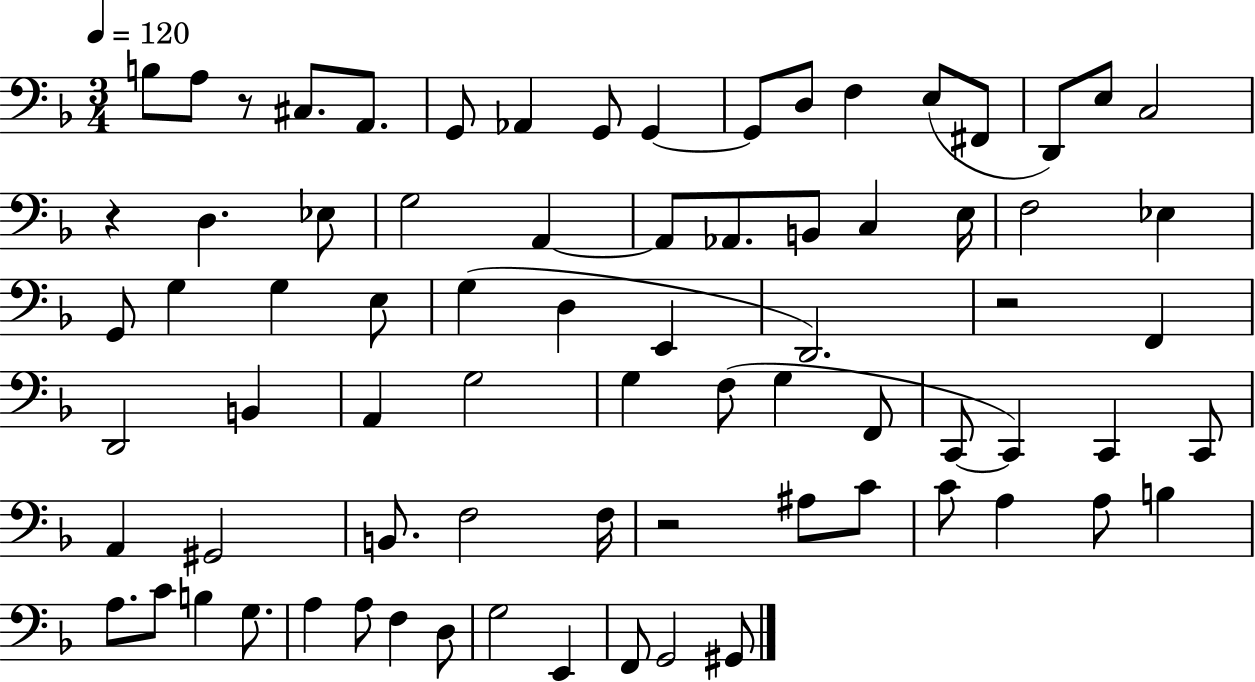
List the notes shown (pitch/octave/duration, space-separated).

B3/e A3/e R/e C#3/e. A2/e. G2/e Ab2/q G2/e G2/q G2/e D3/e F3/q E3/e F#2/e D2/e E3/e C3/h R/q D3/q. Eb3/e G3/h A2/q A2/e Ab2/e. B2/e C3/q E3/s F3/h Eb3/q G2/e G3/q G3/q E3/e G3/q D3/q E2/q D2/h. R/h F2/q D2/h B2/q A2/q G3/h G3/q F3/e G3/q F2/e C2/e C2/q C2/q C2/e A2/q G#2/h B2/e. F3/h F3/s R/h A#3/e C4/e C4/e A3/q A3/e B3/q A3/e. C4/e B3/q G3/e. A3/q A3/e F3/q D3/e G3/h E2/q F2/e G2/h G#2/e